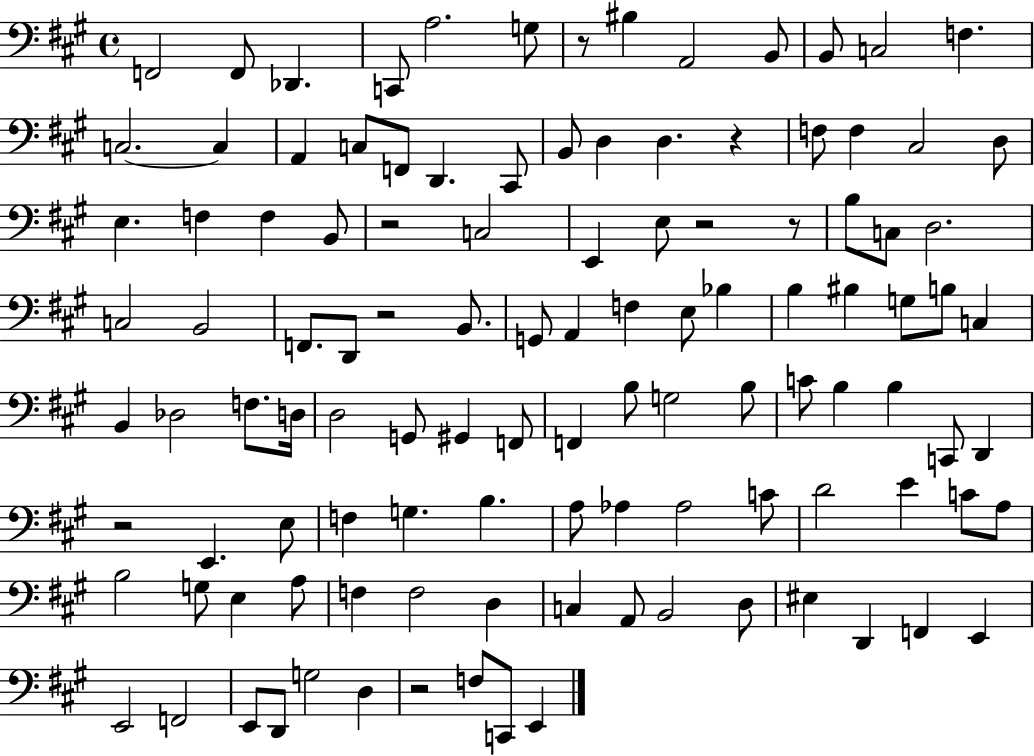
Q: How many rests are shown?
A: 8